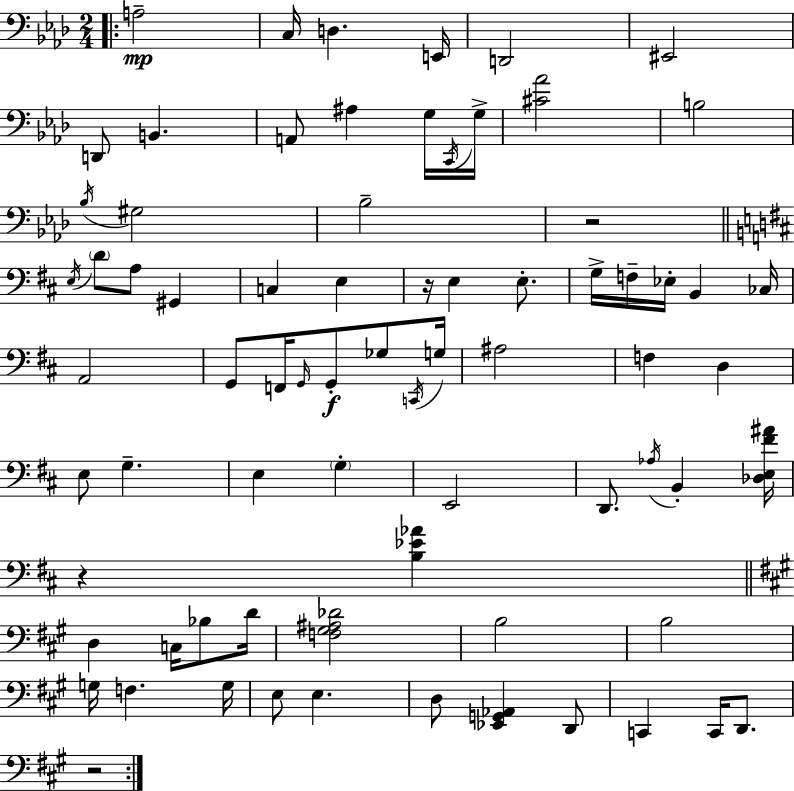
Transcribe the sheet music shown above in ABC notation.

X:1
T:
M:2/4
L:1/8
K:Ab clef=bass
|: !mp!!tenuto!=A,4 | C,/2 =D,3 =E,,/2 | =D,,4 | ^E,,4 |
=D,, =B,,3 | =A,, ^A,2 G,/2 {/C,,/2} !accent!G,/2 | [^CA]4 | =B,4 |
{/B,/2} ^G,4 | !tenuto!B,4 | z4 ||
K:D clef=bass
{/E,/2} D A, ^G,,2 | =C,2 E,2 | z/2 E,2 .E,3/2 | !accent!G,/2 !tenuto!=F,/2 ._E,/2 B,,2 _C,/2 |
A,,4 | G,, =F,,/2 {G,,/2} !f!.G,, _G, {/=C,,/2} =G,/2 | ^A,4 | =F,2 D,2 |
E, !tenuto!G,3 | E,2 .G,2 | E,,4 | D,,3/2 {/_A,/2} .B,,2 [_D,E,F^A]/2 |
z2 [B,_E_A]2 ||
K:A clef=bass
D,2 =C,/2 _B, D/2 | [=F,G,^A,_D]4 | B,4 | B,4 |
=G,/2 =F,3 =G,/2 | E, E,3 | D, [_E,,=G,,_A,,]2 D,, | =C,,2 =C,,/2 D,,3/2 |
z4 :|